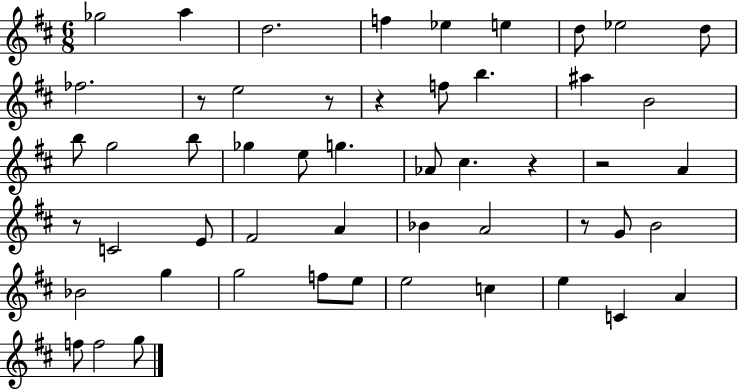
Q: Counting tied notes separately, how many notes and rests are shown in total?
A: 52